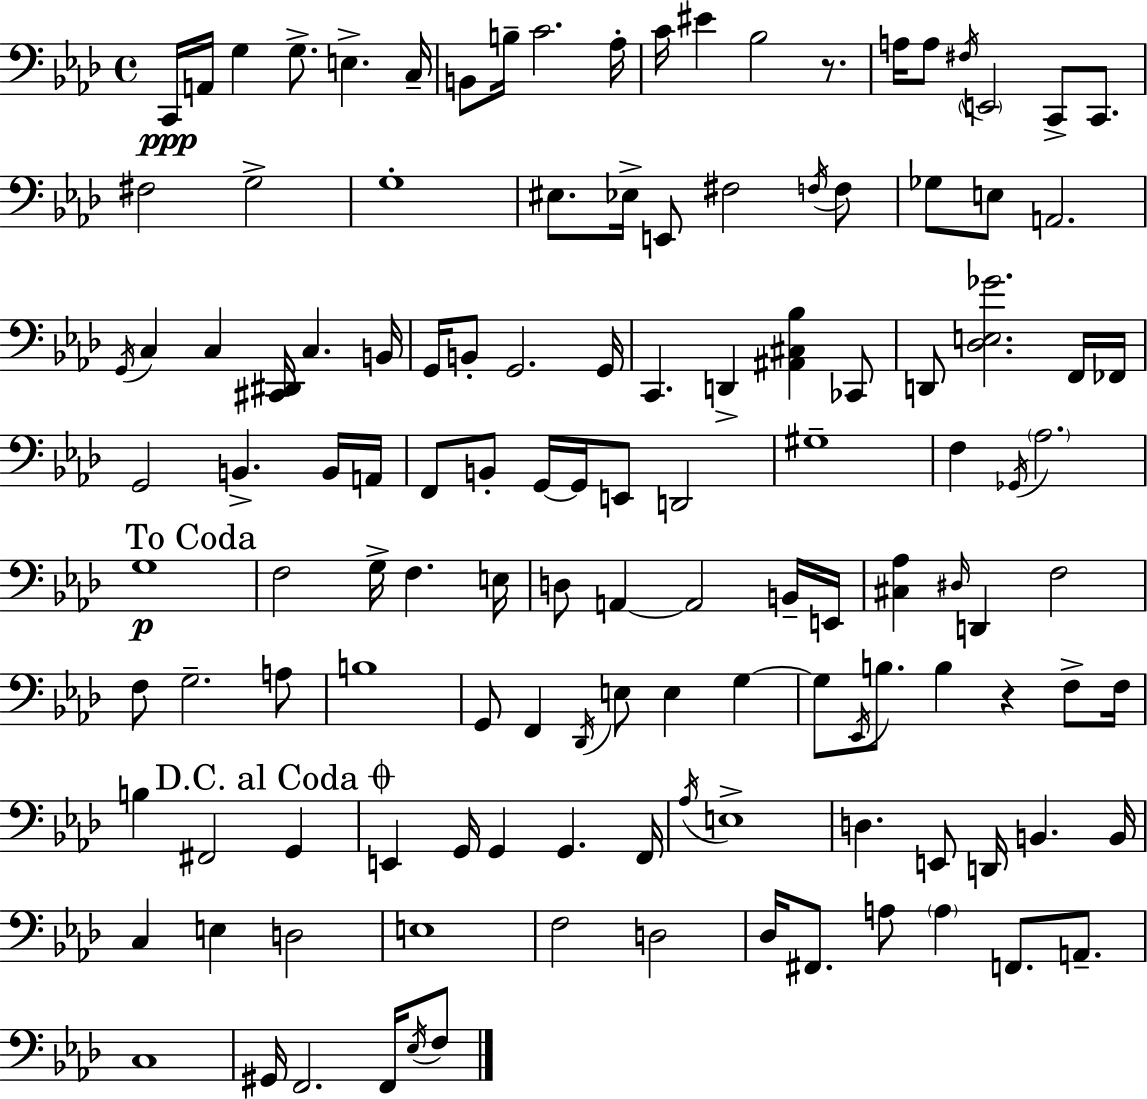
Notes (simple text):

C2/s A2/s G3/q G3/e. E3/q. C3/s B2/e B3/s C4/h. Ab3/s C4/s E#4/q Bb3/h R/e. A3/s A3/e {F#3/s} E2/h C2/e C2/e. F#3/h G3/h G3/w E#3/e. Eb3/s E2/e F#3/h {F3/s} F3/e Gb3/e E3/e A2/h. {G2/s} C3/q C3/q [C#2,D#2]/s C3/q. B2/s G2/s B2/e G2/h. G2/s C2/q. D2/q [A#2,C#3,Bb3]/q Cb2/e D2/e [Db3,E3,Gb4]/h. F2/s Fb2/s G2/h B2/q. B2/s A2/s F2/e B2/e G2/s G2/s E2/e D2/h G#3/w F3/q {Gb2/s} Ab3/h. G3/w F3/h G3/s F3/q. E3/s D3/e A2/q A2/h B2/s E2/s [C#3,Ab3]/q {D#3/s} D2/q F3/h F3/e G3/h. A3/e B3/w G2/e F2/q {Db2/s} E3/e E3/q G3/q G3/e {Eb2/s} B3/e. B3/q R/q F3/e F3/s B3/q F#2/h G2/q E2/q G2/s G2/q G2/q. F2/s {Ab3/s} E3/w D3/q. E2/e D2/s B2/q. B2/s C3/q E3/q D3/h E3/w F3/h D3/h Db3/s F#2/e. A3/e A3/q F2/e. A2/e. C3/w G#2/s F2/h. F2/s {Eb3/s} F3/e